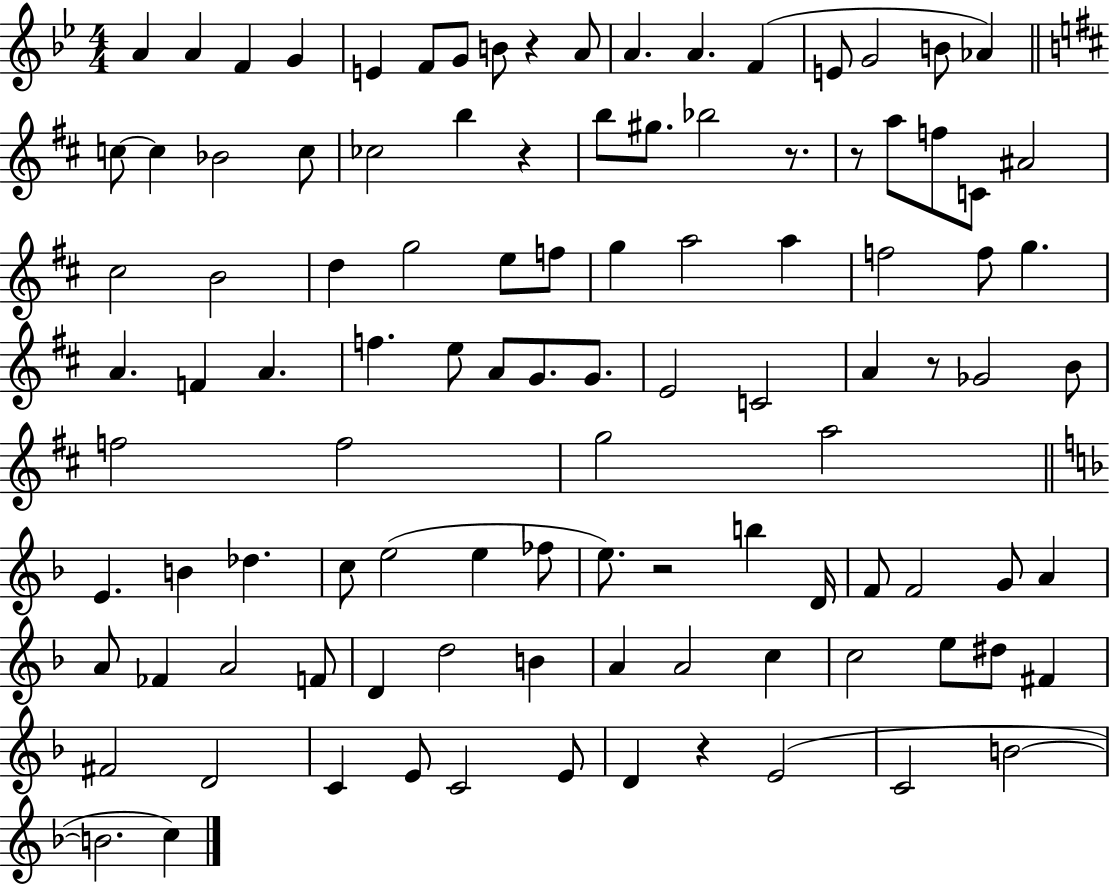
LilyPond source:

{
  \clef treble
  \numericTimeSignature
  \time 4/4
  \key bes \major
  a'4 a'4 f'4 g'4 | e'4 f'8 g'8 b'8 r4 a'8 | a'4. a'4. f'4( | e'8 g'2 b'8 aes'4) | \break \bar "||" \break \key b \minor c''8~ c''4 bes'2 c''8 | ces''2 b''4 r4 | b''8 gis''8. bes''2 r8. | r8 a''8 f''8 c'8 ais'2 | \break cis''2 b'2 | d''4 g''2 e''8 f''8 | g''4 a''2 a''4 | f''2 f''8 g''4. | \break a'4. f'4 a'4. | f''4. e''8 a'8 g'8. g'8. | e'2 c'2 | a'4 r8 ges'2 b'8 | \break f''2 f''2 | g''2 a''2 | \bar "||" \break \key d \minor e'4. b'4 des''4. | c''8 e''2( e''4 fes''8 | e''8.) r2 b''4 d'16 | f'8 f'2 g'8 a'4 | \break a'8 fes'4 a'2 f'8 | d'4 d''2 b'4 | a'4 a'2 c''4 | c''2 e''8 dis''8 fis'4 | \break fis'2 d'2 | c'4 e'8 c'2 e'8 | d'4 r4 e'2( | c'2 b'2~ | \break b'2. c''4) | \bar "|."
}